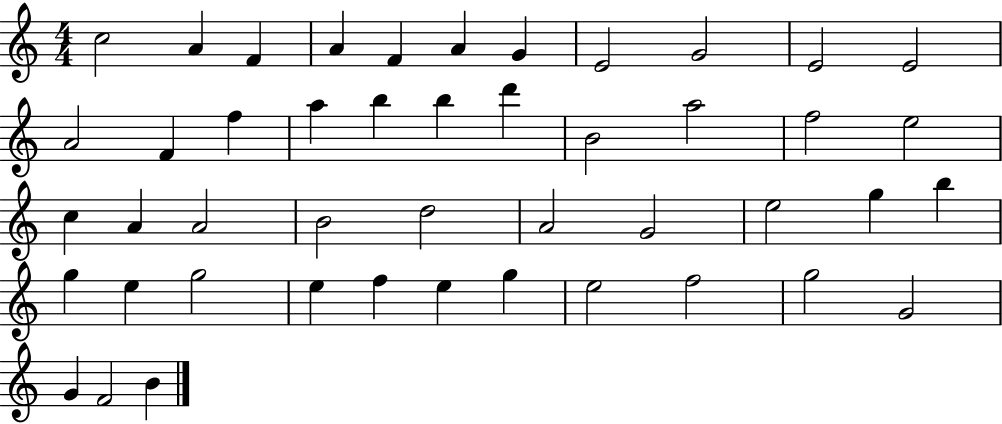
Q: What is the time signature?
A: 4/4